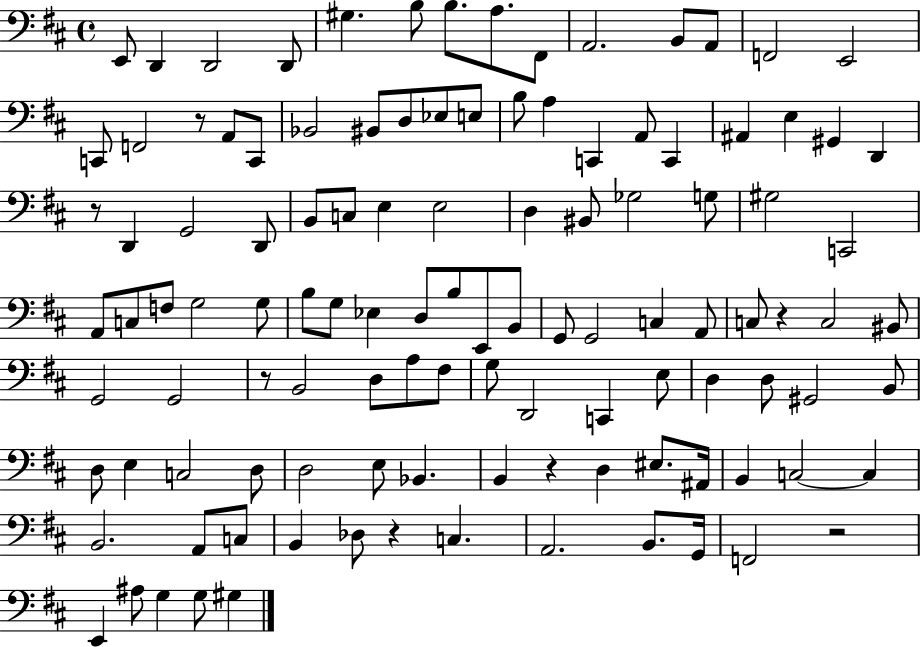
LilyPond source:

{
  \clef bass
  \time 4/4
  \defaultTimeSignature
  \key d \major
  e,8 d,4 d,2 d,8 | gis4. b8 b8. a8. fis,8 | a,2. b,8 a,8 | f,2 e,2 | \break c,8 f,2 r8 a,8 c,8 | bes,2 bis,8 d8 ees8 e8 | b8 a4 c,4 a,8 c,4 | ais,4 e4 gis,4 d,4 | \break r8 d,4 g,2 d,8 | b,8 c8 e4 e2 | d4 bis,8 ges2 g8 | gis2 c,2 | \break a,8 c8 f8 g2 g8 | b8 g8 ees4 d8 b8 e,8 b,8 | g,8 g,2 c4 a,8 | c8 r4 c2 bis,8 | \break g,2 g,2 | r8 b,2 d8 a8 fis8 | g8 d,2 c,4 e8 | d4 d8 gis,2 b,8 | \break d8 e4 c2 d8 | d2 e8 bes,4. | b,4 r4 d4 eis8. ais,16 | b,4 c2~ c4 | \break b,2. a,8 c8 | b,4 des8 r4 c4. | a,2. b,8. g,16 | f,2 r2 | \break e,4 ais8 g4 g8 gis4 | \bar "|."
}